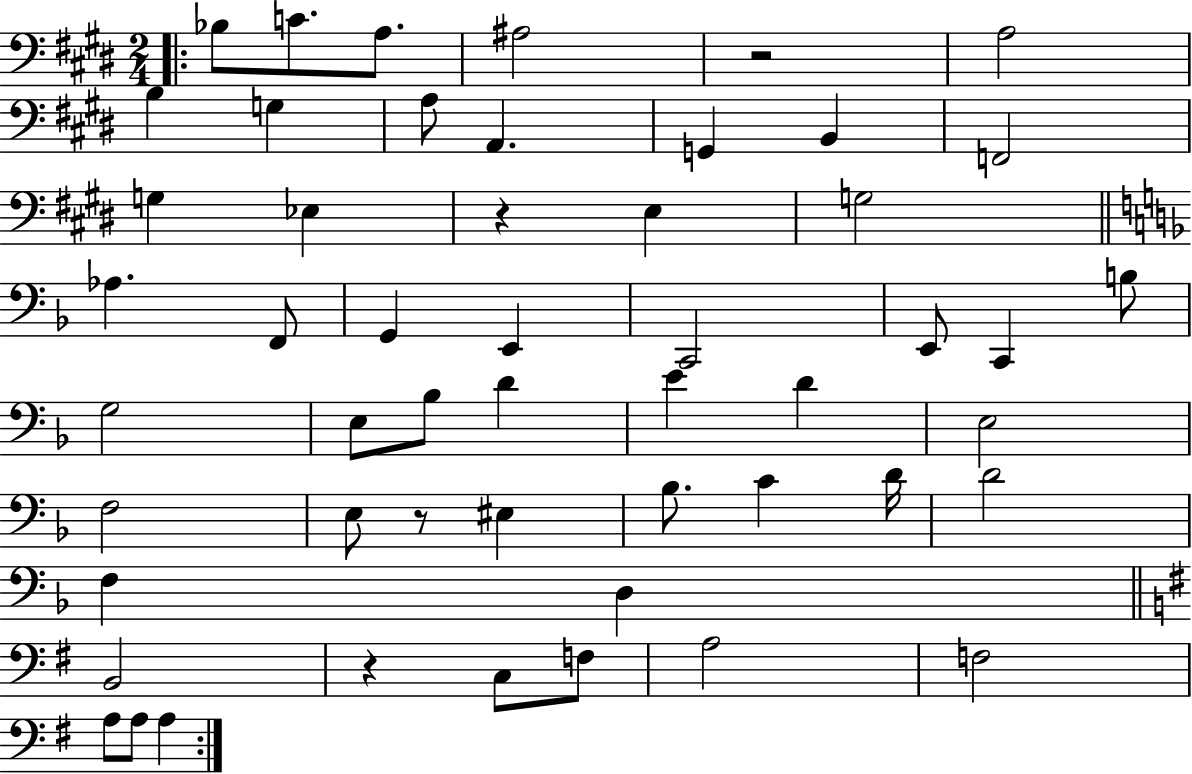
X:1
T:
M:2/4
L:1/8
K:E clef=bass
|: _B, =C3/2 A,3/2 | ^A,4 | z4 | A,4 |
B,2 =G,2 | A, A,,3 | =G,,2 B,,2 | =F,,4 |
=G,2 _E,2 | z2 E,2 | =G,4 ||
K:Dm clef=bass
_A,3 F,, | G,,2 E,,2 | C,,4 | E,, C,,2 =B, |
G,4 | E, B, D2 | E2 D2 | E,4 |
F,4 | E, z ^E,2 | B,3/2 C2 D/2 | D4 |
F,2 D,2 ||
K:G clef=bass
B,,4 | z2 C, =F, | A,4 | =F,4 |
A, A, A,2 :|